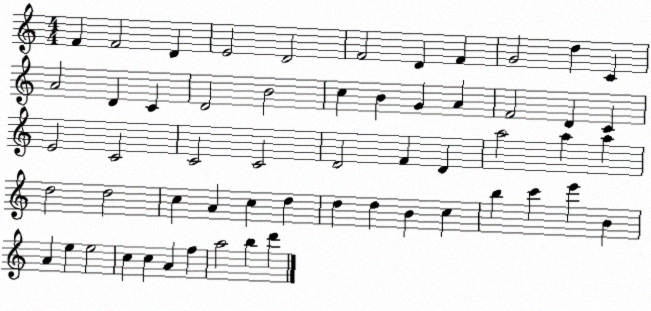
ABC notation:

X:1
T:
M:4/4
L:1/8
K:C
F2 F4 D2 | E4 D4 | F4 D2 F2 | G4 d2 C2 |
A4 D2 C2 | D4 B4 | c2 B2 G2 A2 | F4 D2 C2 |
E4 C4 | C4 C4 | D4 F2 D2 | a4 a2 a2 |
d4 d4 | c2 A2 c2 d2 | d2 d2 B2 c2 | b2 c'2 e'2 B2 |
A2 e2 e4 | c2 c2 A2 f2 | a4 b2 d'2 |]